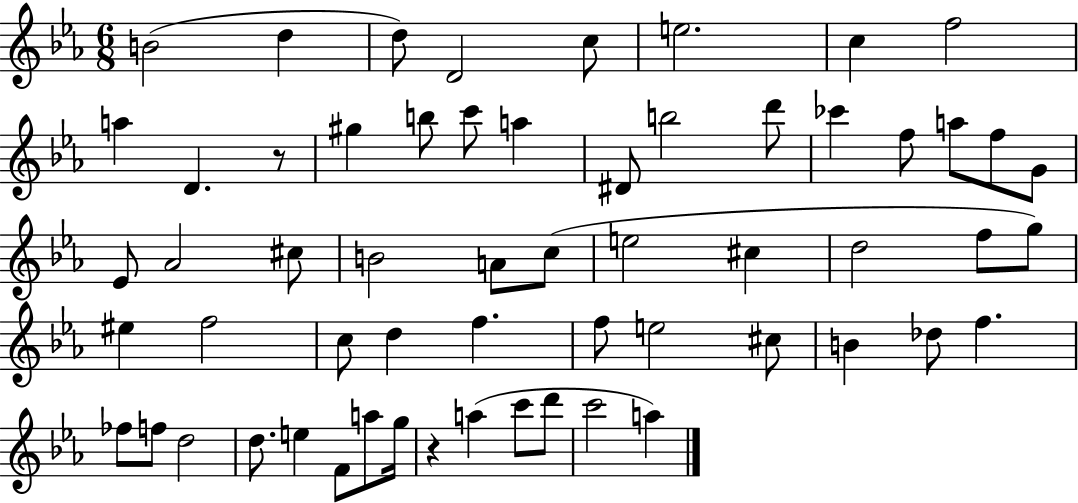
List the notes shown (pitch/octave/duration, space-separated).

B4/h D5/q D5/e D4/h C5/e E5/h. C5/q F5/h A5/q D4/q. R/e G#5/q B5/e C6/e A5/q D#4/e B5/h D6/e Cb6/q F5/e A5/e F5/e G4/e Eb4/e Ab4/h C#5/e B4/h A4/e C5/e E5/h C#5/q D5/h F5/e G5/e E#5/q F5/h C5/e D5/q F5/q. F5/e E5/h C#5/e B4/q Db5/e F5/q. Fb5/e F5/e D5/h D5/e. E5/q F4/e A5/e G5/s R/q A5/q C6/e D6/e C6/h A5/q